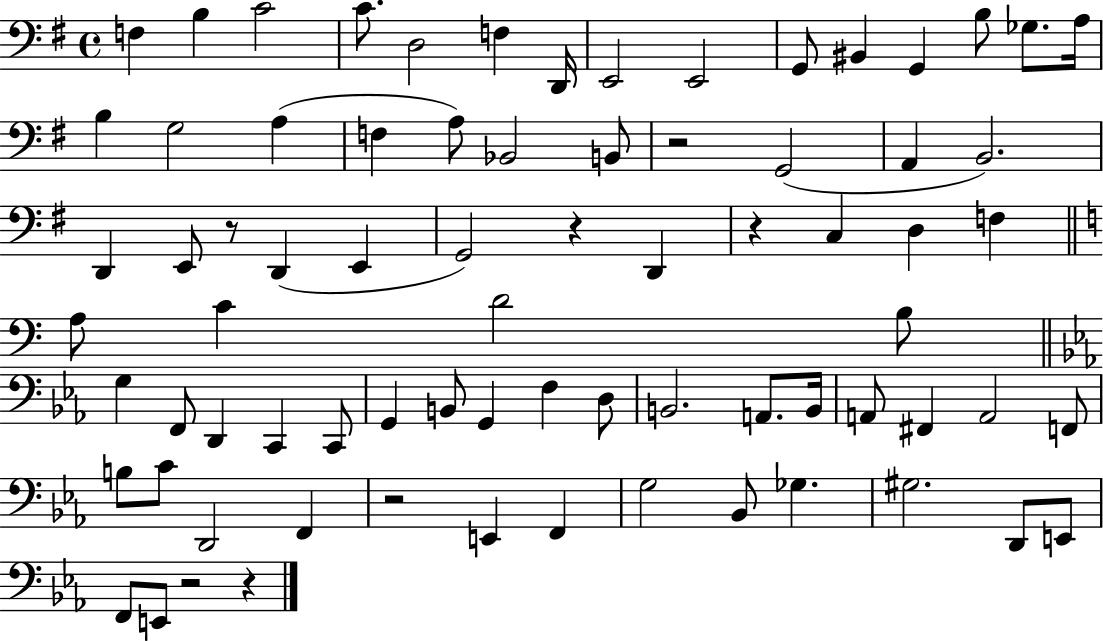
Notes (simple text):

F3/q B3/q C4/h C4/e. D3/h F3/q D2/s E2/h E2/h G2/e B#2/q G2/q B3/e Gb3/e. A3/s B3/q G3/h A3/q F3/q A3/e Bb2/h B2/e R/h G2/h A2/q B2/h. D2/q E2/e R/e D2/q E2/q G2/h R/q D2/q R/q C3/q D3/q F3/q A3/e C4/q D4/h B3/e G3/q F2/e D2/q C2/q C2/e G2/q B2/e G2/q F3/q D3/e B2/h. A2/e. B2/s A2/e F#2/q A2/h F2/e B3/e C4/e D2/h F2/q R/h E2/q F2/q G3/h Bb2/e Gb3/q. G#3/h. D2/e E2/e F2/e E2/e R/h R/q